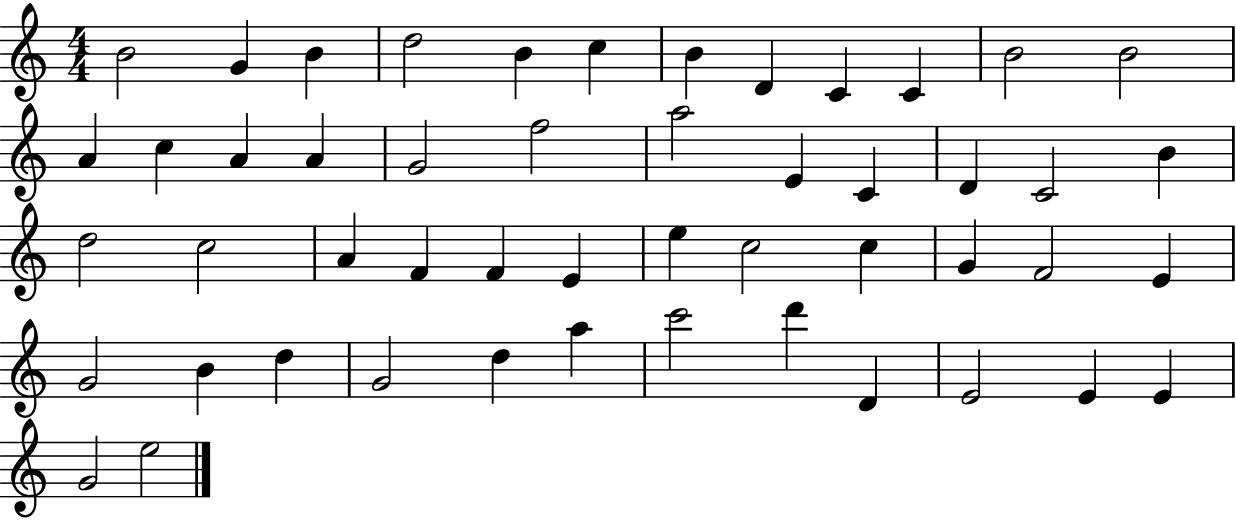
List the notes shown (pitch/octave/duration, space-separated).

B4/h G4/q B4/q D5/h B4/q C5/q B4/q D4/q C4/q C4/q B4/h B4/h A4/q C5/q A4/q A4/q G4/h F5/h A5/h E4/q C4/q D4/q C4/h B4/q D5/h C5/h A4/q F4/q F4/q E4/q E5/q C5/h C5/q G4/q F4/h E4/q G4/h B4/q D5/q G4/h D5/q A5/q C6/h D6/q D4/q E4/h E4/q E4/q G4/h E5/h